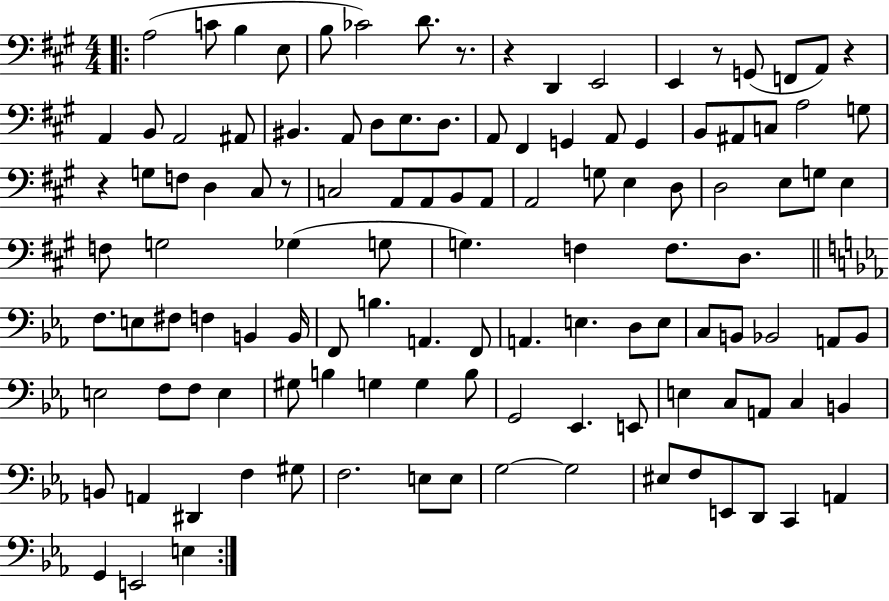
{
  \clef bass
  \numericTimeSignature
  \time 4/4
  \key a \major
  \repeat volta 2 { \bar ".|:" a2( c'8 b4 e8 | b8 ces'2) d'8. r8. | r4 d,4 e,2 | e,4 r8 g,8( f,8 a,8) r4 | \break a,4 b,8 a,2 ais,8 | bis,4. a,8 d8 e8. d8. | a,8 fis,4 g,4 a,8 g,4 | b,8 ais,8 c8 a2 g8 | \break r4 g8 f8 d4 cis8 r8 | c2 a,8 a,8 b,8 a,8 | a,2 g8 e4 d8 | d2 e8 g8 e4 | \break f8 g2 ges4( g8 | g4.) f4 f8. d8. | \bar "||" \break \key ees \major f8. e8 fis8 f4 b,4 b,16 | f,8 b4. a,4. f,8 | a,4. e4. d8 e8 | c8 b,8 bes,2 a,8 bes,8 | \break e2 f8 f8 e4 | gis8 b4 g4 g4 b8 | g,2 ees,4. e,8 | e4 c8 a,8 c4 b,4 | \break b,8 a,4 dis,4 f4 gis8 | f2. e8 e8 | g2~ g2 | eis8 f8 e,8 d,8 c,4 a,4 | \break g,4 e,2 e4 | }
}